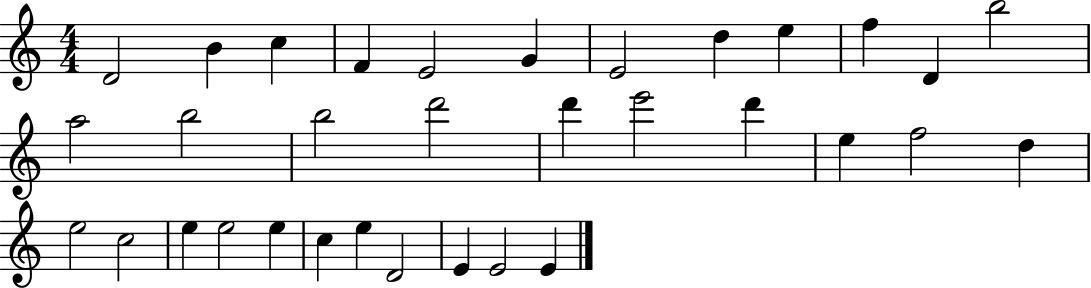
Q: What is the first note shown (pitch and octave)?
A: D4